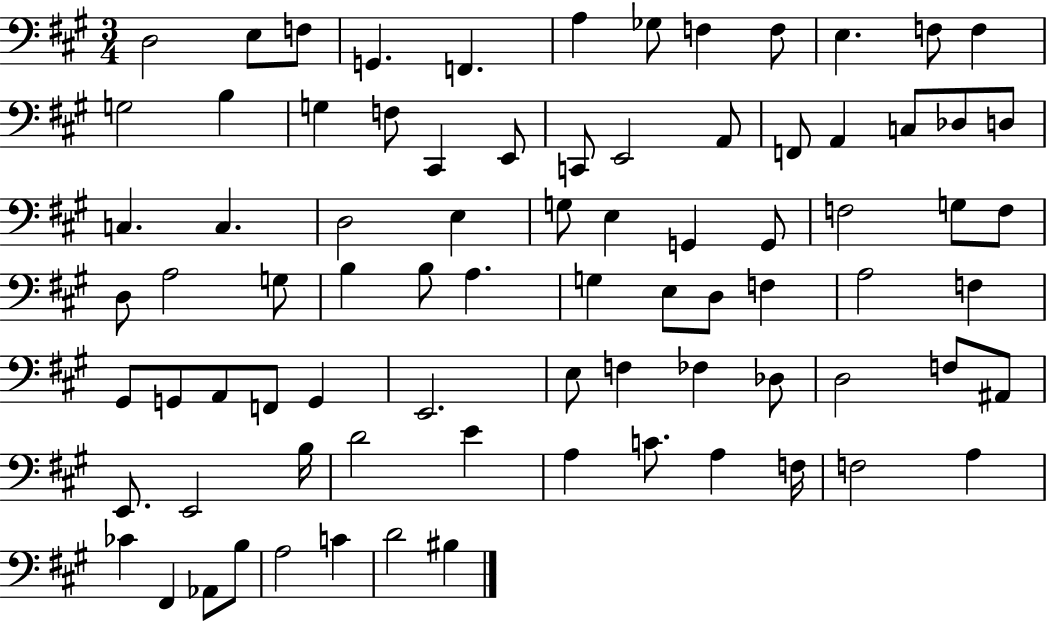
X:1
T:
M:3/4
L:1/8
K:A clef=bass
D,4 E, =F, | =G,,3 =F,,3 | A,2 _G, =F,2 =F, | E,3 =F, =F,2 |
=G,4 B,2 | =G,2 =F, C,,2 E,, | =C,, E,,4 A,, | =F,, A,,2 =C, _D, =D, |
=C,3 =C,3 | D,4 E,2 | =G, E,2 =G,,2 =G,, | =F,4 =G, =F, |
D, A,4 =G, | B,2 B, A,3 | =G,2 E, D, =F,2 | A,4 =F,2 |
G,, =G,, A,, =F,, =G,,2 | E,,6 | E, =F,2 _F,2 _D, | D,4 =F, ^A,, |
E,,3/2 E,,4 B,/2 | D4 E2 | A,2 =C3/2 A,2 =F,/2 | =F,4 A,2 |
_C2 F,,2 _A,, B, | A,4 =C2 | D4 ^B,2 |]